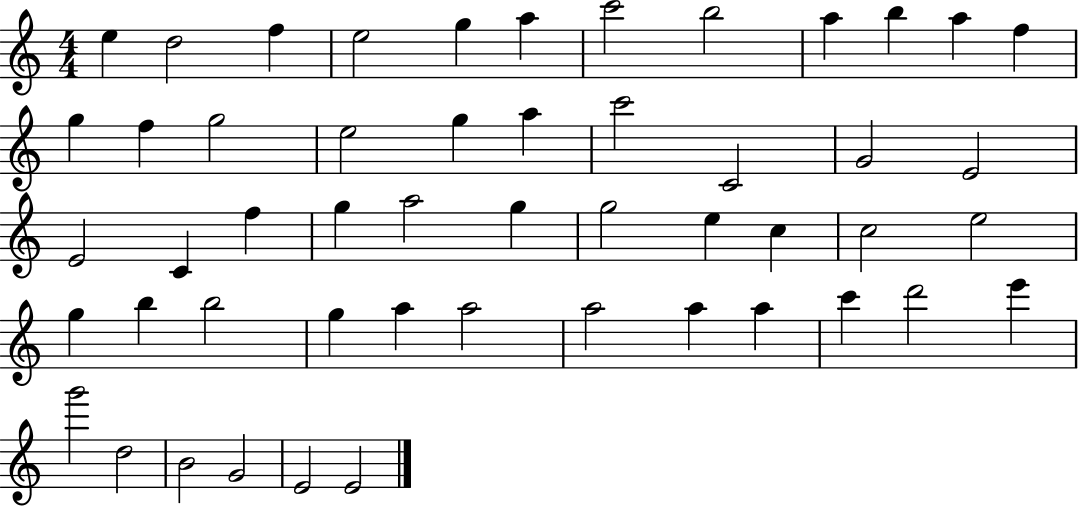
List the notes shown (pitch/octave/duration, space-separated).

E5/q D5/h F5/q E5/h G5/q A5/q C6/h B5/h A5/q B5/q A5/q F5/q G5/q F5/q G5/h E5/h G5/q A5/q C6/h C4/h G4/h E4/h E4/h C4/q F5/q G5/q A5/h G5/q G5/h E5/q C5/q C5/h E5/h G5/q B5/q B5/h G5/q A5/q A5/h A5/h A5/q A5/q C6/q D6/h E6/q G6/h D5/h B4/h G4/h E4/h E4/h